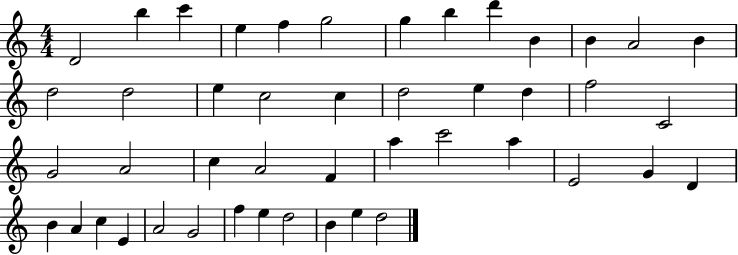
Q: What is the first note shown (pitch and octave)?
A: D4